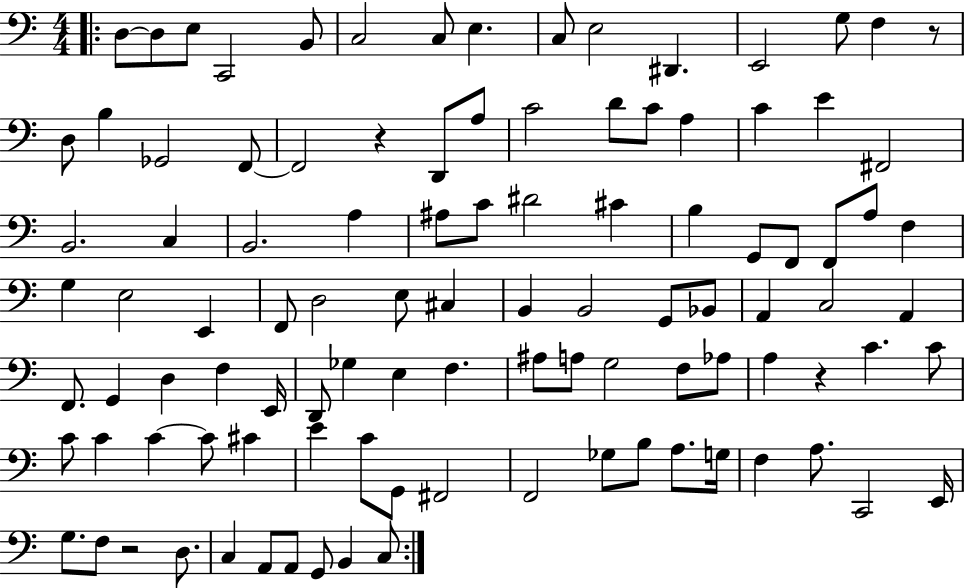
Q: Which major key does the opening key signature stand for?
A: C major